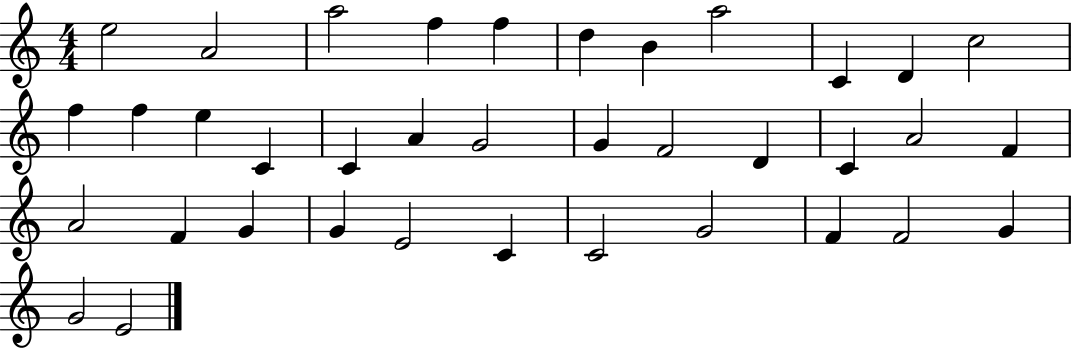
E5/h A4/h A5/h F5/q F5/q D5/q B4/q A5/h C4/q D4/q C5/h F5/q F5/q E5/q C4/q C4/q A4/q G4/h G4/q F4/h D4/q C4/q A4/h F4/q A4/h F4/q G4/q G4/q E4/h C4/q C4/h G4/h F4/q F4/h G4/q G4/h E4/h